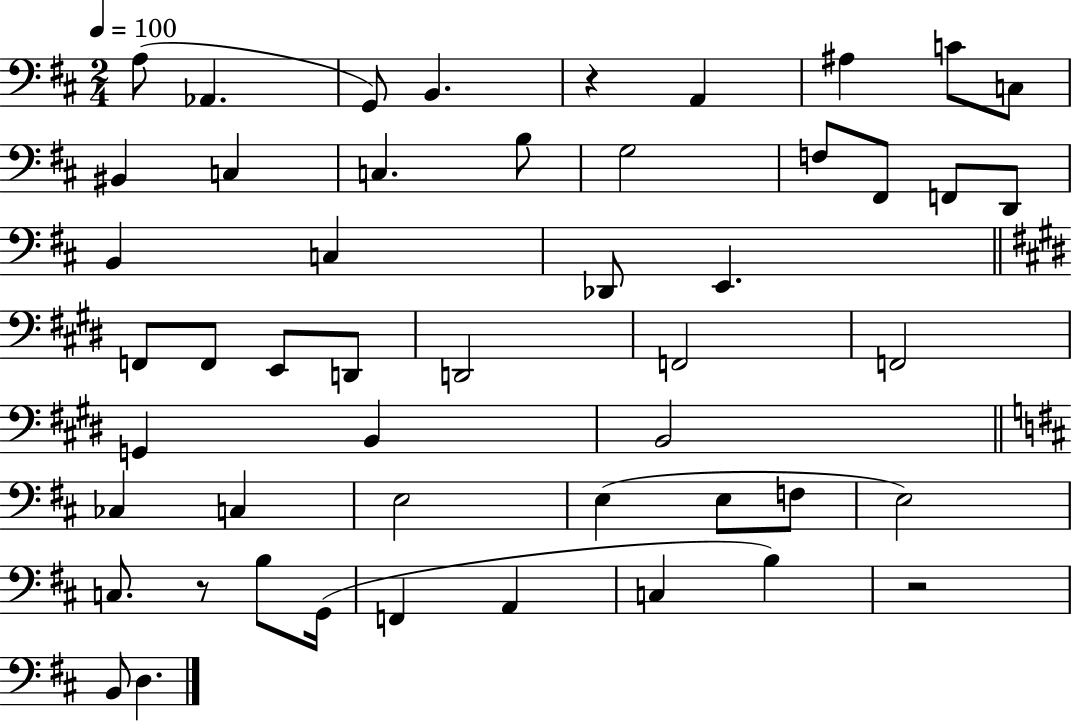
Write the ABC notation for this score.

X:1
T:
M:2/4
L:1/8
Q:1/4=100
K:D clef=bass
(A, _A,,3 | G,,) B,,3 | z2 A,,2 | ^A,2 =C =C, |
^B,,2 =C,2 | =C,3 B, | G,4 | =F, ^F,, =F,, D,, |
B,,2 =C,2 | _D,, E,,3 ||
K:E clef=bass
=F,, =F,, E,, =D,, | =D,,4 | =F,,4 | =F,,4 |
=G,,2 B,,2 | B,,4 ||
K:D clef=bass
_C,2 =C,2 | E,4 | (E,2 E, =F, | E,4) |
=C,3/2 z B, (G,,/2 | =F,,2 A,,2 | =C,2 B,2) | z4 |
B,, D,3 |]